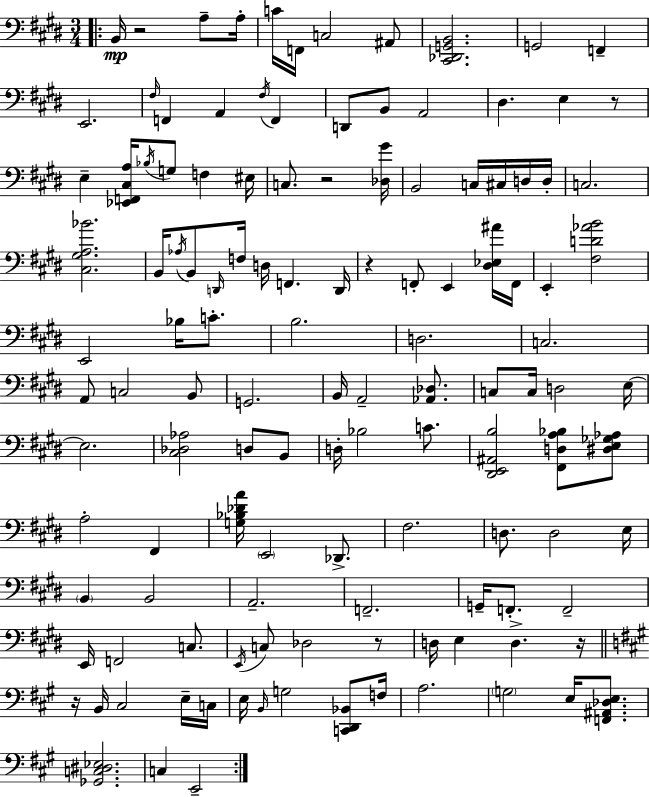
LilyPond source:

{
  \clef bass
  \numericTimeSignature
  \time 3/4
  \key e \major
  \repeat volta 2 { \bar ".|:" b,16\mp r2 a8-- a16-. | c'16 f,16 c2 ais,8 | <cis, des, g, b,>2. | g,2 f,4-- | \break e,2. | \grace { fis16 } f,4 a,4 \acciaccatura { fis16 } f,4 | d,8 b,8 a,2 | dis4. e4 r8 | \break e4-- <ees, f, cis a>16 \acciaccatura { bes16 } g8 f4 eis16 | c8. r2 <des gis'>16 | b,2 c16 cis16 d16 d16-. | c2. | \break <cis gis a bes'>2. | b,16 \acciaccatura { aes16 } b,8 \grace { d,16 } f16 d16 f,4. d,16 | r4 f,8-. e,4 <dis ees ais'>16 f,16 | e,4-. <fis d' aes' b'>2 | \break e,2 bes16 c'8.-. | b2. | d2. | c2. | \break a,8 c2 b,8 | g,2. | b,16 a,2-- <aes, des>8. | c8 c16 d2 e16~ | \break e2. | <cis des aes>2 d8 b,8 | d16-. bes2 c'8. | <dis, e, ais, b>2 <fis, d a bes>8 <dis e ges aes>8 | \break a2-. fis,4 | <g bes des' a'>16 \parenthesize e,2 des,8.-> | fis2. | d8. d2 e16 | \break \parenthesize b,4 b,2 | a,2.-- | f,2.-- | g,16-- f,8.-. f,2-- | \break e,16 f,2 c8. | \acciaccatura { e,16 } c8 des2 r8 | d16 e4 d4.-> r16 | \bar "||" \break \key a \major r16 b,16 cis2 e16-- c16 | e16 \grace { b,16 } g2 <c, d, bes,>8 f16 | a2. | \parenthesize g2 e16 <f, ais, des e>8. | \break <ges, c dis ees>2. | c4 e,2-- | }
}